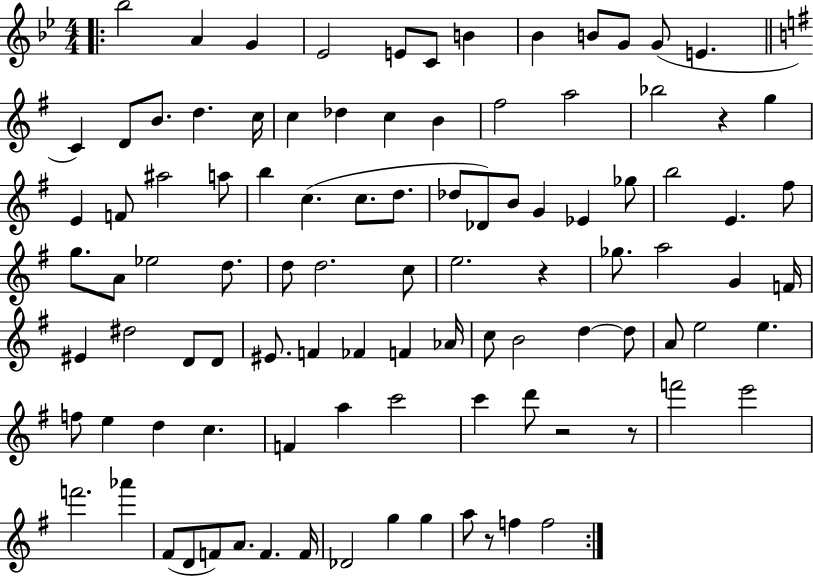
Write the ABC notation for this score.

X:1
T:
M:4/4
L:1/8
K:Bb
|: b4 A2 G2 | E4 =E C =B2 | B2 =B G (G =E3 ||
K:G
C2) D B3/2 d3 c/2 | c2 _d2 c2 B2 | f4 a4 | _b4 z2 g2 |
E2 =F ^a4 =a | b2 (c3 c3/2 d3/2 | _d _D) B G2 _E2 _g | b4 E3 f |
g3/2 A _e4 d3/2 | d d6 c | e6 z2 | _g3/2 a4 =G2 =F/2 |
^E2 ^d4 =D =D | ^E3/2 =F2 _F2 =F2 _A/2 | c B4 d2- d | A e4 e3 |
=f e2 d2 c3 | =F2 a2 c'4 | c'2 d' z4 z | =f'4 e'4 |
=f'6 _a'2 | (F D =F) A3/2 =F3 =F/2 | _D4 g2 g2 | a z =f2 =f4 :|